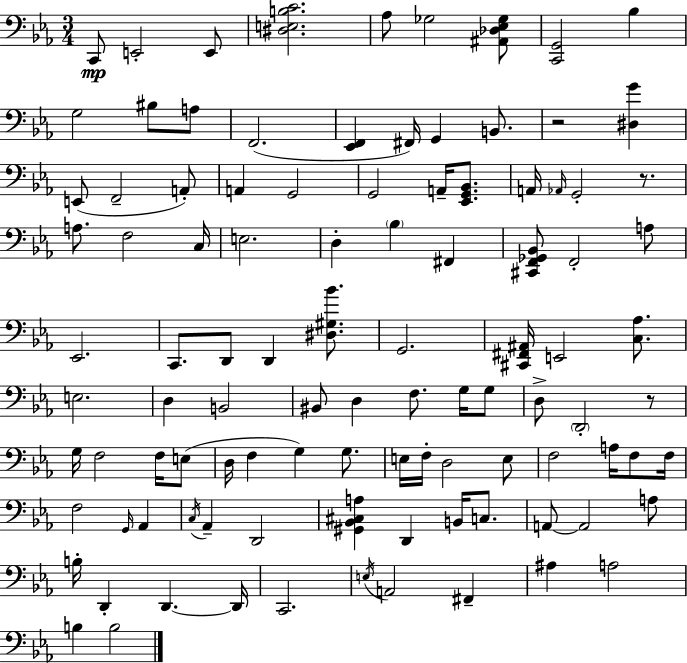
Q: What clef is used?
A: bass